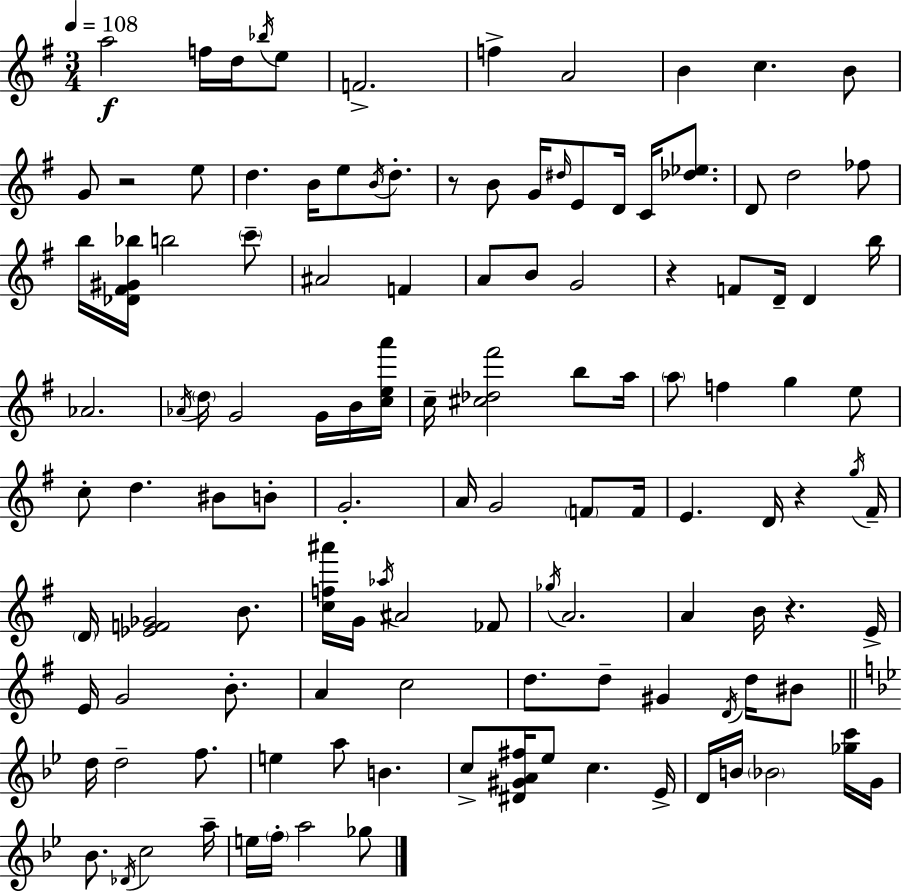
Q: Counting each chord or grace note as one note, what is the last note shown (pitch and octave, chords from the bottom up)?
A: Gb5